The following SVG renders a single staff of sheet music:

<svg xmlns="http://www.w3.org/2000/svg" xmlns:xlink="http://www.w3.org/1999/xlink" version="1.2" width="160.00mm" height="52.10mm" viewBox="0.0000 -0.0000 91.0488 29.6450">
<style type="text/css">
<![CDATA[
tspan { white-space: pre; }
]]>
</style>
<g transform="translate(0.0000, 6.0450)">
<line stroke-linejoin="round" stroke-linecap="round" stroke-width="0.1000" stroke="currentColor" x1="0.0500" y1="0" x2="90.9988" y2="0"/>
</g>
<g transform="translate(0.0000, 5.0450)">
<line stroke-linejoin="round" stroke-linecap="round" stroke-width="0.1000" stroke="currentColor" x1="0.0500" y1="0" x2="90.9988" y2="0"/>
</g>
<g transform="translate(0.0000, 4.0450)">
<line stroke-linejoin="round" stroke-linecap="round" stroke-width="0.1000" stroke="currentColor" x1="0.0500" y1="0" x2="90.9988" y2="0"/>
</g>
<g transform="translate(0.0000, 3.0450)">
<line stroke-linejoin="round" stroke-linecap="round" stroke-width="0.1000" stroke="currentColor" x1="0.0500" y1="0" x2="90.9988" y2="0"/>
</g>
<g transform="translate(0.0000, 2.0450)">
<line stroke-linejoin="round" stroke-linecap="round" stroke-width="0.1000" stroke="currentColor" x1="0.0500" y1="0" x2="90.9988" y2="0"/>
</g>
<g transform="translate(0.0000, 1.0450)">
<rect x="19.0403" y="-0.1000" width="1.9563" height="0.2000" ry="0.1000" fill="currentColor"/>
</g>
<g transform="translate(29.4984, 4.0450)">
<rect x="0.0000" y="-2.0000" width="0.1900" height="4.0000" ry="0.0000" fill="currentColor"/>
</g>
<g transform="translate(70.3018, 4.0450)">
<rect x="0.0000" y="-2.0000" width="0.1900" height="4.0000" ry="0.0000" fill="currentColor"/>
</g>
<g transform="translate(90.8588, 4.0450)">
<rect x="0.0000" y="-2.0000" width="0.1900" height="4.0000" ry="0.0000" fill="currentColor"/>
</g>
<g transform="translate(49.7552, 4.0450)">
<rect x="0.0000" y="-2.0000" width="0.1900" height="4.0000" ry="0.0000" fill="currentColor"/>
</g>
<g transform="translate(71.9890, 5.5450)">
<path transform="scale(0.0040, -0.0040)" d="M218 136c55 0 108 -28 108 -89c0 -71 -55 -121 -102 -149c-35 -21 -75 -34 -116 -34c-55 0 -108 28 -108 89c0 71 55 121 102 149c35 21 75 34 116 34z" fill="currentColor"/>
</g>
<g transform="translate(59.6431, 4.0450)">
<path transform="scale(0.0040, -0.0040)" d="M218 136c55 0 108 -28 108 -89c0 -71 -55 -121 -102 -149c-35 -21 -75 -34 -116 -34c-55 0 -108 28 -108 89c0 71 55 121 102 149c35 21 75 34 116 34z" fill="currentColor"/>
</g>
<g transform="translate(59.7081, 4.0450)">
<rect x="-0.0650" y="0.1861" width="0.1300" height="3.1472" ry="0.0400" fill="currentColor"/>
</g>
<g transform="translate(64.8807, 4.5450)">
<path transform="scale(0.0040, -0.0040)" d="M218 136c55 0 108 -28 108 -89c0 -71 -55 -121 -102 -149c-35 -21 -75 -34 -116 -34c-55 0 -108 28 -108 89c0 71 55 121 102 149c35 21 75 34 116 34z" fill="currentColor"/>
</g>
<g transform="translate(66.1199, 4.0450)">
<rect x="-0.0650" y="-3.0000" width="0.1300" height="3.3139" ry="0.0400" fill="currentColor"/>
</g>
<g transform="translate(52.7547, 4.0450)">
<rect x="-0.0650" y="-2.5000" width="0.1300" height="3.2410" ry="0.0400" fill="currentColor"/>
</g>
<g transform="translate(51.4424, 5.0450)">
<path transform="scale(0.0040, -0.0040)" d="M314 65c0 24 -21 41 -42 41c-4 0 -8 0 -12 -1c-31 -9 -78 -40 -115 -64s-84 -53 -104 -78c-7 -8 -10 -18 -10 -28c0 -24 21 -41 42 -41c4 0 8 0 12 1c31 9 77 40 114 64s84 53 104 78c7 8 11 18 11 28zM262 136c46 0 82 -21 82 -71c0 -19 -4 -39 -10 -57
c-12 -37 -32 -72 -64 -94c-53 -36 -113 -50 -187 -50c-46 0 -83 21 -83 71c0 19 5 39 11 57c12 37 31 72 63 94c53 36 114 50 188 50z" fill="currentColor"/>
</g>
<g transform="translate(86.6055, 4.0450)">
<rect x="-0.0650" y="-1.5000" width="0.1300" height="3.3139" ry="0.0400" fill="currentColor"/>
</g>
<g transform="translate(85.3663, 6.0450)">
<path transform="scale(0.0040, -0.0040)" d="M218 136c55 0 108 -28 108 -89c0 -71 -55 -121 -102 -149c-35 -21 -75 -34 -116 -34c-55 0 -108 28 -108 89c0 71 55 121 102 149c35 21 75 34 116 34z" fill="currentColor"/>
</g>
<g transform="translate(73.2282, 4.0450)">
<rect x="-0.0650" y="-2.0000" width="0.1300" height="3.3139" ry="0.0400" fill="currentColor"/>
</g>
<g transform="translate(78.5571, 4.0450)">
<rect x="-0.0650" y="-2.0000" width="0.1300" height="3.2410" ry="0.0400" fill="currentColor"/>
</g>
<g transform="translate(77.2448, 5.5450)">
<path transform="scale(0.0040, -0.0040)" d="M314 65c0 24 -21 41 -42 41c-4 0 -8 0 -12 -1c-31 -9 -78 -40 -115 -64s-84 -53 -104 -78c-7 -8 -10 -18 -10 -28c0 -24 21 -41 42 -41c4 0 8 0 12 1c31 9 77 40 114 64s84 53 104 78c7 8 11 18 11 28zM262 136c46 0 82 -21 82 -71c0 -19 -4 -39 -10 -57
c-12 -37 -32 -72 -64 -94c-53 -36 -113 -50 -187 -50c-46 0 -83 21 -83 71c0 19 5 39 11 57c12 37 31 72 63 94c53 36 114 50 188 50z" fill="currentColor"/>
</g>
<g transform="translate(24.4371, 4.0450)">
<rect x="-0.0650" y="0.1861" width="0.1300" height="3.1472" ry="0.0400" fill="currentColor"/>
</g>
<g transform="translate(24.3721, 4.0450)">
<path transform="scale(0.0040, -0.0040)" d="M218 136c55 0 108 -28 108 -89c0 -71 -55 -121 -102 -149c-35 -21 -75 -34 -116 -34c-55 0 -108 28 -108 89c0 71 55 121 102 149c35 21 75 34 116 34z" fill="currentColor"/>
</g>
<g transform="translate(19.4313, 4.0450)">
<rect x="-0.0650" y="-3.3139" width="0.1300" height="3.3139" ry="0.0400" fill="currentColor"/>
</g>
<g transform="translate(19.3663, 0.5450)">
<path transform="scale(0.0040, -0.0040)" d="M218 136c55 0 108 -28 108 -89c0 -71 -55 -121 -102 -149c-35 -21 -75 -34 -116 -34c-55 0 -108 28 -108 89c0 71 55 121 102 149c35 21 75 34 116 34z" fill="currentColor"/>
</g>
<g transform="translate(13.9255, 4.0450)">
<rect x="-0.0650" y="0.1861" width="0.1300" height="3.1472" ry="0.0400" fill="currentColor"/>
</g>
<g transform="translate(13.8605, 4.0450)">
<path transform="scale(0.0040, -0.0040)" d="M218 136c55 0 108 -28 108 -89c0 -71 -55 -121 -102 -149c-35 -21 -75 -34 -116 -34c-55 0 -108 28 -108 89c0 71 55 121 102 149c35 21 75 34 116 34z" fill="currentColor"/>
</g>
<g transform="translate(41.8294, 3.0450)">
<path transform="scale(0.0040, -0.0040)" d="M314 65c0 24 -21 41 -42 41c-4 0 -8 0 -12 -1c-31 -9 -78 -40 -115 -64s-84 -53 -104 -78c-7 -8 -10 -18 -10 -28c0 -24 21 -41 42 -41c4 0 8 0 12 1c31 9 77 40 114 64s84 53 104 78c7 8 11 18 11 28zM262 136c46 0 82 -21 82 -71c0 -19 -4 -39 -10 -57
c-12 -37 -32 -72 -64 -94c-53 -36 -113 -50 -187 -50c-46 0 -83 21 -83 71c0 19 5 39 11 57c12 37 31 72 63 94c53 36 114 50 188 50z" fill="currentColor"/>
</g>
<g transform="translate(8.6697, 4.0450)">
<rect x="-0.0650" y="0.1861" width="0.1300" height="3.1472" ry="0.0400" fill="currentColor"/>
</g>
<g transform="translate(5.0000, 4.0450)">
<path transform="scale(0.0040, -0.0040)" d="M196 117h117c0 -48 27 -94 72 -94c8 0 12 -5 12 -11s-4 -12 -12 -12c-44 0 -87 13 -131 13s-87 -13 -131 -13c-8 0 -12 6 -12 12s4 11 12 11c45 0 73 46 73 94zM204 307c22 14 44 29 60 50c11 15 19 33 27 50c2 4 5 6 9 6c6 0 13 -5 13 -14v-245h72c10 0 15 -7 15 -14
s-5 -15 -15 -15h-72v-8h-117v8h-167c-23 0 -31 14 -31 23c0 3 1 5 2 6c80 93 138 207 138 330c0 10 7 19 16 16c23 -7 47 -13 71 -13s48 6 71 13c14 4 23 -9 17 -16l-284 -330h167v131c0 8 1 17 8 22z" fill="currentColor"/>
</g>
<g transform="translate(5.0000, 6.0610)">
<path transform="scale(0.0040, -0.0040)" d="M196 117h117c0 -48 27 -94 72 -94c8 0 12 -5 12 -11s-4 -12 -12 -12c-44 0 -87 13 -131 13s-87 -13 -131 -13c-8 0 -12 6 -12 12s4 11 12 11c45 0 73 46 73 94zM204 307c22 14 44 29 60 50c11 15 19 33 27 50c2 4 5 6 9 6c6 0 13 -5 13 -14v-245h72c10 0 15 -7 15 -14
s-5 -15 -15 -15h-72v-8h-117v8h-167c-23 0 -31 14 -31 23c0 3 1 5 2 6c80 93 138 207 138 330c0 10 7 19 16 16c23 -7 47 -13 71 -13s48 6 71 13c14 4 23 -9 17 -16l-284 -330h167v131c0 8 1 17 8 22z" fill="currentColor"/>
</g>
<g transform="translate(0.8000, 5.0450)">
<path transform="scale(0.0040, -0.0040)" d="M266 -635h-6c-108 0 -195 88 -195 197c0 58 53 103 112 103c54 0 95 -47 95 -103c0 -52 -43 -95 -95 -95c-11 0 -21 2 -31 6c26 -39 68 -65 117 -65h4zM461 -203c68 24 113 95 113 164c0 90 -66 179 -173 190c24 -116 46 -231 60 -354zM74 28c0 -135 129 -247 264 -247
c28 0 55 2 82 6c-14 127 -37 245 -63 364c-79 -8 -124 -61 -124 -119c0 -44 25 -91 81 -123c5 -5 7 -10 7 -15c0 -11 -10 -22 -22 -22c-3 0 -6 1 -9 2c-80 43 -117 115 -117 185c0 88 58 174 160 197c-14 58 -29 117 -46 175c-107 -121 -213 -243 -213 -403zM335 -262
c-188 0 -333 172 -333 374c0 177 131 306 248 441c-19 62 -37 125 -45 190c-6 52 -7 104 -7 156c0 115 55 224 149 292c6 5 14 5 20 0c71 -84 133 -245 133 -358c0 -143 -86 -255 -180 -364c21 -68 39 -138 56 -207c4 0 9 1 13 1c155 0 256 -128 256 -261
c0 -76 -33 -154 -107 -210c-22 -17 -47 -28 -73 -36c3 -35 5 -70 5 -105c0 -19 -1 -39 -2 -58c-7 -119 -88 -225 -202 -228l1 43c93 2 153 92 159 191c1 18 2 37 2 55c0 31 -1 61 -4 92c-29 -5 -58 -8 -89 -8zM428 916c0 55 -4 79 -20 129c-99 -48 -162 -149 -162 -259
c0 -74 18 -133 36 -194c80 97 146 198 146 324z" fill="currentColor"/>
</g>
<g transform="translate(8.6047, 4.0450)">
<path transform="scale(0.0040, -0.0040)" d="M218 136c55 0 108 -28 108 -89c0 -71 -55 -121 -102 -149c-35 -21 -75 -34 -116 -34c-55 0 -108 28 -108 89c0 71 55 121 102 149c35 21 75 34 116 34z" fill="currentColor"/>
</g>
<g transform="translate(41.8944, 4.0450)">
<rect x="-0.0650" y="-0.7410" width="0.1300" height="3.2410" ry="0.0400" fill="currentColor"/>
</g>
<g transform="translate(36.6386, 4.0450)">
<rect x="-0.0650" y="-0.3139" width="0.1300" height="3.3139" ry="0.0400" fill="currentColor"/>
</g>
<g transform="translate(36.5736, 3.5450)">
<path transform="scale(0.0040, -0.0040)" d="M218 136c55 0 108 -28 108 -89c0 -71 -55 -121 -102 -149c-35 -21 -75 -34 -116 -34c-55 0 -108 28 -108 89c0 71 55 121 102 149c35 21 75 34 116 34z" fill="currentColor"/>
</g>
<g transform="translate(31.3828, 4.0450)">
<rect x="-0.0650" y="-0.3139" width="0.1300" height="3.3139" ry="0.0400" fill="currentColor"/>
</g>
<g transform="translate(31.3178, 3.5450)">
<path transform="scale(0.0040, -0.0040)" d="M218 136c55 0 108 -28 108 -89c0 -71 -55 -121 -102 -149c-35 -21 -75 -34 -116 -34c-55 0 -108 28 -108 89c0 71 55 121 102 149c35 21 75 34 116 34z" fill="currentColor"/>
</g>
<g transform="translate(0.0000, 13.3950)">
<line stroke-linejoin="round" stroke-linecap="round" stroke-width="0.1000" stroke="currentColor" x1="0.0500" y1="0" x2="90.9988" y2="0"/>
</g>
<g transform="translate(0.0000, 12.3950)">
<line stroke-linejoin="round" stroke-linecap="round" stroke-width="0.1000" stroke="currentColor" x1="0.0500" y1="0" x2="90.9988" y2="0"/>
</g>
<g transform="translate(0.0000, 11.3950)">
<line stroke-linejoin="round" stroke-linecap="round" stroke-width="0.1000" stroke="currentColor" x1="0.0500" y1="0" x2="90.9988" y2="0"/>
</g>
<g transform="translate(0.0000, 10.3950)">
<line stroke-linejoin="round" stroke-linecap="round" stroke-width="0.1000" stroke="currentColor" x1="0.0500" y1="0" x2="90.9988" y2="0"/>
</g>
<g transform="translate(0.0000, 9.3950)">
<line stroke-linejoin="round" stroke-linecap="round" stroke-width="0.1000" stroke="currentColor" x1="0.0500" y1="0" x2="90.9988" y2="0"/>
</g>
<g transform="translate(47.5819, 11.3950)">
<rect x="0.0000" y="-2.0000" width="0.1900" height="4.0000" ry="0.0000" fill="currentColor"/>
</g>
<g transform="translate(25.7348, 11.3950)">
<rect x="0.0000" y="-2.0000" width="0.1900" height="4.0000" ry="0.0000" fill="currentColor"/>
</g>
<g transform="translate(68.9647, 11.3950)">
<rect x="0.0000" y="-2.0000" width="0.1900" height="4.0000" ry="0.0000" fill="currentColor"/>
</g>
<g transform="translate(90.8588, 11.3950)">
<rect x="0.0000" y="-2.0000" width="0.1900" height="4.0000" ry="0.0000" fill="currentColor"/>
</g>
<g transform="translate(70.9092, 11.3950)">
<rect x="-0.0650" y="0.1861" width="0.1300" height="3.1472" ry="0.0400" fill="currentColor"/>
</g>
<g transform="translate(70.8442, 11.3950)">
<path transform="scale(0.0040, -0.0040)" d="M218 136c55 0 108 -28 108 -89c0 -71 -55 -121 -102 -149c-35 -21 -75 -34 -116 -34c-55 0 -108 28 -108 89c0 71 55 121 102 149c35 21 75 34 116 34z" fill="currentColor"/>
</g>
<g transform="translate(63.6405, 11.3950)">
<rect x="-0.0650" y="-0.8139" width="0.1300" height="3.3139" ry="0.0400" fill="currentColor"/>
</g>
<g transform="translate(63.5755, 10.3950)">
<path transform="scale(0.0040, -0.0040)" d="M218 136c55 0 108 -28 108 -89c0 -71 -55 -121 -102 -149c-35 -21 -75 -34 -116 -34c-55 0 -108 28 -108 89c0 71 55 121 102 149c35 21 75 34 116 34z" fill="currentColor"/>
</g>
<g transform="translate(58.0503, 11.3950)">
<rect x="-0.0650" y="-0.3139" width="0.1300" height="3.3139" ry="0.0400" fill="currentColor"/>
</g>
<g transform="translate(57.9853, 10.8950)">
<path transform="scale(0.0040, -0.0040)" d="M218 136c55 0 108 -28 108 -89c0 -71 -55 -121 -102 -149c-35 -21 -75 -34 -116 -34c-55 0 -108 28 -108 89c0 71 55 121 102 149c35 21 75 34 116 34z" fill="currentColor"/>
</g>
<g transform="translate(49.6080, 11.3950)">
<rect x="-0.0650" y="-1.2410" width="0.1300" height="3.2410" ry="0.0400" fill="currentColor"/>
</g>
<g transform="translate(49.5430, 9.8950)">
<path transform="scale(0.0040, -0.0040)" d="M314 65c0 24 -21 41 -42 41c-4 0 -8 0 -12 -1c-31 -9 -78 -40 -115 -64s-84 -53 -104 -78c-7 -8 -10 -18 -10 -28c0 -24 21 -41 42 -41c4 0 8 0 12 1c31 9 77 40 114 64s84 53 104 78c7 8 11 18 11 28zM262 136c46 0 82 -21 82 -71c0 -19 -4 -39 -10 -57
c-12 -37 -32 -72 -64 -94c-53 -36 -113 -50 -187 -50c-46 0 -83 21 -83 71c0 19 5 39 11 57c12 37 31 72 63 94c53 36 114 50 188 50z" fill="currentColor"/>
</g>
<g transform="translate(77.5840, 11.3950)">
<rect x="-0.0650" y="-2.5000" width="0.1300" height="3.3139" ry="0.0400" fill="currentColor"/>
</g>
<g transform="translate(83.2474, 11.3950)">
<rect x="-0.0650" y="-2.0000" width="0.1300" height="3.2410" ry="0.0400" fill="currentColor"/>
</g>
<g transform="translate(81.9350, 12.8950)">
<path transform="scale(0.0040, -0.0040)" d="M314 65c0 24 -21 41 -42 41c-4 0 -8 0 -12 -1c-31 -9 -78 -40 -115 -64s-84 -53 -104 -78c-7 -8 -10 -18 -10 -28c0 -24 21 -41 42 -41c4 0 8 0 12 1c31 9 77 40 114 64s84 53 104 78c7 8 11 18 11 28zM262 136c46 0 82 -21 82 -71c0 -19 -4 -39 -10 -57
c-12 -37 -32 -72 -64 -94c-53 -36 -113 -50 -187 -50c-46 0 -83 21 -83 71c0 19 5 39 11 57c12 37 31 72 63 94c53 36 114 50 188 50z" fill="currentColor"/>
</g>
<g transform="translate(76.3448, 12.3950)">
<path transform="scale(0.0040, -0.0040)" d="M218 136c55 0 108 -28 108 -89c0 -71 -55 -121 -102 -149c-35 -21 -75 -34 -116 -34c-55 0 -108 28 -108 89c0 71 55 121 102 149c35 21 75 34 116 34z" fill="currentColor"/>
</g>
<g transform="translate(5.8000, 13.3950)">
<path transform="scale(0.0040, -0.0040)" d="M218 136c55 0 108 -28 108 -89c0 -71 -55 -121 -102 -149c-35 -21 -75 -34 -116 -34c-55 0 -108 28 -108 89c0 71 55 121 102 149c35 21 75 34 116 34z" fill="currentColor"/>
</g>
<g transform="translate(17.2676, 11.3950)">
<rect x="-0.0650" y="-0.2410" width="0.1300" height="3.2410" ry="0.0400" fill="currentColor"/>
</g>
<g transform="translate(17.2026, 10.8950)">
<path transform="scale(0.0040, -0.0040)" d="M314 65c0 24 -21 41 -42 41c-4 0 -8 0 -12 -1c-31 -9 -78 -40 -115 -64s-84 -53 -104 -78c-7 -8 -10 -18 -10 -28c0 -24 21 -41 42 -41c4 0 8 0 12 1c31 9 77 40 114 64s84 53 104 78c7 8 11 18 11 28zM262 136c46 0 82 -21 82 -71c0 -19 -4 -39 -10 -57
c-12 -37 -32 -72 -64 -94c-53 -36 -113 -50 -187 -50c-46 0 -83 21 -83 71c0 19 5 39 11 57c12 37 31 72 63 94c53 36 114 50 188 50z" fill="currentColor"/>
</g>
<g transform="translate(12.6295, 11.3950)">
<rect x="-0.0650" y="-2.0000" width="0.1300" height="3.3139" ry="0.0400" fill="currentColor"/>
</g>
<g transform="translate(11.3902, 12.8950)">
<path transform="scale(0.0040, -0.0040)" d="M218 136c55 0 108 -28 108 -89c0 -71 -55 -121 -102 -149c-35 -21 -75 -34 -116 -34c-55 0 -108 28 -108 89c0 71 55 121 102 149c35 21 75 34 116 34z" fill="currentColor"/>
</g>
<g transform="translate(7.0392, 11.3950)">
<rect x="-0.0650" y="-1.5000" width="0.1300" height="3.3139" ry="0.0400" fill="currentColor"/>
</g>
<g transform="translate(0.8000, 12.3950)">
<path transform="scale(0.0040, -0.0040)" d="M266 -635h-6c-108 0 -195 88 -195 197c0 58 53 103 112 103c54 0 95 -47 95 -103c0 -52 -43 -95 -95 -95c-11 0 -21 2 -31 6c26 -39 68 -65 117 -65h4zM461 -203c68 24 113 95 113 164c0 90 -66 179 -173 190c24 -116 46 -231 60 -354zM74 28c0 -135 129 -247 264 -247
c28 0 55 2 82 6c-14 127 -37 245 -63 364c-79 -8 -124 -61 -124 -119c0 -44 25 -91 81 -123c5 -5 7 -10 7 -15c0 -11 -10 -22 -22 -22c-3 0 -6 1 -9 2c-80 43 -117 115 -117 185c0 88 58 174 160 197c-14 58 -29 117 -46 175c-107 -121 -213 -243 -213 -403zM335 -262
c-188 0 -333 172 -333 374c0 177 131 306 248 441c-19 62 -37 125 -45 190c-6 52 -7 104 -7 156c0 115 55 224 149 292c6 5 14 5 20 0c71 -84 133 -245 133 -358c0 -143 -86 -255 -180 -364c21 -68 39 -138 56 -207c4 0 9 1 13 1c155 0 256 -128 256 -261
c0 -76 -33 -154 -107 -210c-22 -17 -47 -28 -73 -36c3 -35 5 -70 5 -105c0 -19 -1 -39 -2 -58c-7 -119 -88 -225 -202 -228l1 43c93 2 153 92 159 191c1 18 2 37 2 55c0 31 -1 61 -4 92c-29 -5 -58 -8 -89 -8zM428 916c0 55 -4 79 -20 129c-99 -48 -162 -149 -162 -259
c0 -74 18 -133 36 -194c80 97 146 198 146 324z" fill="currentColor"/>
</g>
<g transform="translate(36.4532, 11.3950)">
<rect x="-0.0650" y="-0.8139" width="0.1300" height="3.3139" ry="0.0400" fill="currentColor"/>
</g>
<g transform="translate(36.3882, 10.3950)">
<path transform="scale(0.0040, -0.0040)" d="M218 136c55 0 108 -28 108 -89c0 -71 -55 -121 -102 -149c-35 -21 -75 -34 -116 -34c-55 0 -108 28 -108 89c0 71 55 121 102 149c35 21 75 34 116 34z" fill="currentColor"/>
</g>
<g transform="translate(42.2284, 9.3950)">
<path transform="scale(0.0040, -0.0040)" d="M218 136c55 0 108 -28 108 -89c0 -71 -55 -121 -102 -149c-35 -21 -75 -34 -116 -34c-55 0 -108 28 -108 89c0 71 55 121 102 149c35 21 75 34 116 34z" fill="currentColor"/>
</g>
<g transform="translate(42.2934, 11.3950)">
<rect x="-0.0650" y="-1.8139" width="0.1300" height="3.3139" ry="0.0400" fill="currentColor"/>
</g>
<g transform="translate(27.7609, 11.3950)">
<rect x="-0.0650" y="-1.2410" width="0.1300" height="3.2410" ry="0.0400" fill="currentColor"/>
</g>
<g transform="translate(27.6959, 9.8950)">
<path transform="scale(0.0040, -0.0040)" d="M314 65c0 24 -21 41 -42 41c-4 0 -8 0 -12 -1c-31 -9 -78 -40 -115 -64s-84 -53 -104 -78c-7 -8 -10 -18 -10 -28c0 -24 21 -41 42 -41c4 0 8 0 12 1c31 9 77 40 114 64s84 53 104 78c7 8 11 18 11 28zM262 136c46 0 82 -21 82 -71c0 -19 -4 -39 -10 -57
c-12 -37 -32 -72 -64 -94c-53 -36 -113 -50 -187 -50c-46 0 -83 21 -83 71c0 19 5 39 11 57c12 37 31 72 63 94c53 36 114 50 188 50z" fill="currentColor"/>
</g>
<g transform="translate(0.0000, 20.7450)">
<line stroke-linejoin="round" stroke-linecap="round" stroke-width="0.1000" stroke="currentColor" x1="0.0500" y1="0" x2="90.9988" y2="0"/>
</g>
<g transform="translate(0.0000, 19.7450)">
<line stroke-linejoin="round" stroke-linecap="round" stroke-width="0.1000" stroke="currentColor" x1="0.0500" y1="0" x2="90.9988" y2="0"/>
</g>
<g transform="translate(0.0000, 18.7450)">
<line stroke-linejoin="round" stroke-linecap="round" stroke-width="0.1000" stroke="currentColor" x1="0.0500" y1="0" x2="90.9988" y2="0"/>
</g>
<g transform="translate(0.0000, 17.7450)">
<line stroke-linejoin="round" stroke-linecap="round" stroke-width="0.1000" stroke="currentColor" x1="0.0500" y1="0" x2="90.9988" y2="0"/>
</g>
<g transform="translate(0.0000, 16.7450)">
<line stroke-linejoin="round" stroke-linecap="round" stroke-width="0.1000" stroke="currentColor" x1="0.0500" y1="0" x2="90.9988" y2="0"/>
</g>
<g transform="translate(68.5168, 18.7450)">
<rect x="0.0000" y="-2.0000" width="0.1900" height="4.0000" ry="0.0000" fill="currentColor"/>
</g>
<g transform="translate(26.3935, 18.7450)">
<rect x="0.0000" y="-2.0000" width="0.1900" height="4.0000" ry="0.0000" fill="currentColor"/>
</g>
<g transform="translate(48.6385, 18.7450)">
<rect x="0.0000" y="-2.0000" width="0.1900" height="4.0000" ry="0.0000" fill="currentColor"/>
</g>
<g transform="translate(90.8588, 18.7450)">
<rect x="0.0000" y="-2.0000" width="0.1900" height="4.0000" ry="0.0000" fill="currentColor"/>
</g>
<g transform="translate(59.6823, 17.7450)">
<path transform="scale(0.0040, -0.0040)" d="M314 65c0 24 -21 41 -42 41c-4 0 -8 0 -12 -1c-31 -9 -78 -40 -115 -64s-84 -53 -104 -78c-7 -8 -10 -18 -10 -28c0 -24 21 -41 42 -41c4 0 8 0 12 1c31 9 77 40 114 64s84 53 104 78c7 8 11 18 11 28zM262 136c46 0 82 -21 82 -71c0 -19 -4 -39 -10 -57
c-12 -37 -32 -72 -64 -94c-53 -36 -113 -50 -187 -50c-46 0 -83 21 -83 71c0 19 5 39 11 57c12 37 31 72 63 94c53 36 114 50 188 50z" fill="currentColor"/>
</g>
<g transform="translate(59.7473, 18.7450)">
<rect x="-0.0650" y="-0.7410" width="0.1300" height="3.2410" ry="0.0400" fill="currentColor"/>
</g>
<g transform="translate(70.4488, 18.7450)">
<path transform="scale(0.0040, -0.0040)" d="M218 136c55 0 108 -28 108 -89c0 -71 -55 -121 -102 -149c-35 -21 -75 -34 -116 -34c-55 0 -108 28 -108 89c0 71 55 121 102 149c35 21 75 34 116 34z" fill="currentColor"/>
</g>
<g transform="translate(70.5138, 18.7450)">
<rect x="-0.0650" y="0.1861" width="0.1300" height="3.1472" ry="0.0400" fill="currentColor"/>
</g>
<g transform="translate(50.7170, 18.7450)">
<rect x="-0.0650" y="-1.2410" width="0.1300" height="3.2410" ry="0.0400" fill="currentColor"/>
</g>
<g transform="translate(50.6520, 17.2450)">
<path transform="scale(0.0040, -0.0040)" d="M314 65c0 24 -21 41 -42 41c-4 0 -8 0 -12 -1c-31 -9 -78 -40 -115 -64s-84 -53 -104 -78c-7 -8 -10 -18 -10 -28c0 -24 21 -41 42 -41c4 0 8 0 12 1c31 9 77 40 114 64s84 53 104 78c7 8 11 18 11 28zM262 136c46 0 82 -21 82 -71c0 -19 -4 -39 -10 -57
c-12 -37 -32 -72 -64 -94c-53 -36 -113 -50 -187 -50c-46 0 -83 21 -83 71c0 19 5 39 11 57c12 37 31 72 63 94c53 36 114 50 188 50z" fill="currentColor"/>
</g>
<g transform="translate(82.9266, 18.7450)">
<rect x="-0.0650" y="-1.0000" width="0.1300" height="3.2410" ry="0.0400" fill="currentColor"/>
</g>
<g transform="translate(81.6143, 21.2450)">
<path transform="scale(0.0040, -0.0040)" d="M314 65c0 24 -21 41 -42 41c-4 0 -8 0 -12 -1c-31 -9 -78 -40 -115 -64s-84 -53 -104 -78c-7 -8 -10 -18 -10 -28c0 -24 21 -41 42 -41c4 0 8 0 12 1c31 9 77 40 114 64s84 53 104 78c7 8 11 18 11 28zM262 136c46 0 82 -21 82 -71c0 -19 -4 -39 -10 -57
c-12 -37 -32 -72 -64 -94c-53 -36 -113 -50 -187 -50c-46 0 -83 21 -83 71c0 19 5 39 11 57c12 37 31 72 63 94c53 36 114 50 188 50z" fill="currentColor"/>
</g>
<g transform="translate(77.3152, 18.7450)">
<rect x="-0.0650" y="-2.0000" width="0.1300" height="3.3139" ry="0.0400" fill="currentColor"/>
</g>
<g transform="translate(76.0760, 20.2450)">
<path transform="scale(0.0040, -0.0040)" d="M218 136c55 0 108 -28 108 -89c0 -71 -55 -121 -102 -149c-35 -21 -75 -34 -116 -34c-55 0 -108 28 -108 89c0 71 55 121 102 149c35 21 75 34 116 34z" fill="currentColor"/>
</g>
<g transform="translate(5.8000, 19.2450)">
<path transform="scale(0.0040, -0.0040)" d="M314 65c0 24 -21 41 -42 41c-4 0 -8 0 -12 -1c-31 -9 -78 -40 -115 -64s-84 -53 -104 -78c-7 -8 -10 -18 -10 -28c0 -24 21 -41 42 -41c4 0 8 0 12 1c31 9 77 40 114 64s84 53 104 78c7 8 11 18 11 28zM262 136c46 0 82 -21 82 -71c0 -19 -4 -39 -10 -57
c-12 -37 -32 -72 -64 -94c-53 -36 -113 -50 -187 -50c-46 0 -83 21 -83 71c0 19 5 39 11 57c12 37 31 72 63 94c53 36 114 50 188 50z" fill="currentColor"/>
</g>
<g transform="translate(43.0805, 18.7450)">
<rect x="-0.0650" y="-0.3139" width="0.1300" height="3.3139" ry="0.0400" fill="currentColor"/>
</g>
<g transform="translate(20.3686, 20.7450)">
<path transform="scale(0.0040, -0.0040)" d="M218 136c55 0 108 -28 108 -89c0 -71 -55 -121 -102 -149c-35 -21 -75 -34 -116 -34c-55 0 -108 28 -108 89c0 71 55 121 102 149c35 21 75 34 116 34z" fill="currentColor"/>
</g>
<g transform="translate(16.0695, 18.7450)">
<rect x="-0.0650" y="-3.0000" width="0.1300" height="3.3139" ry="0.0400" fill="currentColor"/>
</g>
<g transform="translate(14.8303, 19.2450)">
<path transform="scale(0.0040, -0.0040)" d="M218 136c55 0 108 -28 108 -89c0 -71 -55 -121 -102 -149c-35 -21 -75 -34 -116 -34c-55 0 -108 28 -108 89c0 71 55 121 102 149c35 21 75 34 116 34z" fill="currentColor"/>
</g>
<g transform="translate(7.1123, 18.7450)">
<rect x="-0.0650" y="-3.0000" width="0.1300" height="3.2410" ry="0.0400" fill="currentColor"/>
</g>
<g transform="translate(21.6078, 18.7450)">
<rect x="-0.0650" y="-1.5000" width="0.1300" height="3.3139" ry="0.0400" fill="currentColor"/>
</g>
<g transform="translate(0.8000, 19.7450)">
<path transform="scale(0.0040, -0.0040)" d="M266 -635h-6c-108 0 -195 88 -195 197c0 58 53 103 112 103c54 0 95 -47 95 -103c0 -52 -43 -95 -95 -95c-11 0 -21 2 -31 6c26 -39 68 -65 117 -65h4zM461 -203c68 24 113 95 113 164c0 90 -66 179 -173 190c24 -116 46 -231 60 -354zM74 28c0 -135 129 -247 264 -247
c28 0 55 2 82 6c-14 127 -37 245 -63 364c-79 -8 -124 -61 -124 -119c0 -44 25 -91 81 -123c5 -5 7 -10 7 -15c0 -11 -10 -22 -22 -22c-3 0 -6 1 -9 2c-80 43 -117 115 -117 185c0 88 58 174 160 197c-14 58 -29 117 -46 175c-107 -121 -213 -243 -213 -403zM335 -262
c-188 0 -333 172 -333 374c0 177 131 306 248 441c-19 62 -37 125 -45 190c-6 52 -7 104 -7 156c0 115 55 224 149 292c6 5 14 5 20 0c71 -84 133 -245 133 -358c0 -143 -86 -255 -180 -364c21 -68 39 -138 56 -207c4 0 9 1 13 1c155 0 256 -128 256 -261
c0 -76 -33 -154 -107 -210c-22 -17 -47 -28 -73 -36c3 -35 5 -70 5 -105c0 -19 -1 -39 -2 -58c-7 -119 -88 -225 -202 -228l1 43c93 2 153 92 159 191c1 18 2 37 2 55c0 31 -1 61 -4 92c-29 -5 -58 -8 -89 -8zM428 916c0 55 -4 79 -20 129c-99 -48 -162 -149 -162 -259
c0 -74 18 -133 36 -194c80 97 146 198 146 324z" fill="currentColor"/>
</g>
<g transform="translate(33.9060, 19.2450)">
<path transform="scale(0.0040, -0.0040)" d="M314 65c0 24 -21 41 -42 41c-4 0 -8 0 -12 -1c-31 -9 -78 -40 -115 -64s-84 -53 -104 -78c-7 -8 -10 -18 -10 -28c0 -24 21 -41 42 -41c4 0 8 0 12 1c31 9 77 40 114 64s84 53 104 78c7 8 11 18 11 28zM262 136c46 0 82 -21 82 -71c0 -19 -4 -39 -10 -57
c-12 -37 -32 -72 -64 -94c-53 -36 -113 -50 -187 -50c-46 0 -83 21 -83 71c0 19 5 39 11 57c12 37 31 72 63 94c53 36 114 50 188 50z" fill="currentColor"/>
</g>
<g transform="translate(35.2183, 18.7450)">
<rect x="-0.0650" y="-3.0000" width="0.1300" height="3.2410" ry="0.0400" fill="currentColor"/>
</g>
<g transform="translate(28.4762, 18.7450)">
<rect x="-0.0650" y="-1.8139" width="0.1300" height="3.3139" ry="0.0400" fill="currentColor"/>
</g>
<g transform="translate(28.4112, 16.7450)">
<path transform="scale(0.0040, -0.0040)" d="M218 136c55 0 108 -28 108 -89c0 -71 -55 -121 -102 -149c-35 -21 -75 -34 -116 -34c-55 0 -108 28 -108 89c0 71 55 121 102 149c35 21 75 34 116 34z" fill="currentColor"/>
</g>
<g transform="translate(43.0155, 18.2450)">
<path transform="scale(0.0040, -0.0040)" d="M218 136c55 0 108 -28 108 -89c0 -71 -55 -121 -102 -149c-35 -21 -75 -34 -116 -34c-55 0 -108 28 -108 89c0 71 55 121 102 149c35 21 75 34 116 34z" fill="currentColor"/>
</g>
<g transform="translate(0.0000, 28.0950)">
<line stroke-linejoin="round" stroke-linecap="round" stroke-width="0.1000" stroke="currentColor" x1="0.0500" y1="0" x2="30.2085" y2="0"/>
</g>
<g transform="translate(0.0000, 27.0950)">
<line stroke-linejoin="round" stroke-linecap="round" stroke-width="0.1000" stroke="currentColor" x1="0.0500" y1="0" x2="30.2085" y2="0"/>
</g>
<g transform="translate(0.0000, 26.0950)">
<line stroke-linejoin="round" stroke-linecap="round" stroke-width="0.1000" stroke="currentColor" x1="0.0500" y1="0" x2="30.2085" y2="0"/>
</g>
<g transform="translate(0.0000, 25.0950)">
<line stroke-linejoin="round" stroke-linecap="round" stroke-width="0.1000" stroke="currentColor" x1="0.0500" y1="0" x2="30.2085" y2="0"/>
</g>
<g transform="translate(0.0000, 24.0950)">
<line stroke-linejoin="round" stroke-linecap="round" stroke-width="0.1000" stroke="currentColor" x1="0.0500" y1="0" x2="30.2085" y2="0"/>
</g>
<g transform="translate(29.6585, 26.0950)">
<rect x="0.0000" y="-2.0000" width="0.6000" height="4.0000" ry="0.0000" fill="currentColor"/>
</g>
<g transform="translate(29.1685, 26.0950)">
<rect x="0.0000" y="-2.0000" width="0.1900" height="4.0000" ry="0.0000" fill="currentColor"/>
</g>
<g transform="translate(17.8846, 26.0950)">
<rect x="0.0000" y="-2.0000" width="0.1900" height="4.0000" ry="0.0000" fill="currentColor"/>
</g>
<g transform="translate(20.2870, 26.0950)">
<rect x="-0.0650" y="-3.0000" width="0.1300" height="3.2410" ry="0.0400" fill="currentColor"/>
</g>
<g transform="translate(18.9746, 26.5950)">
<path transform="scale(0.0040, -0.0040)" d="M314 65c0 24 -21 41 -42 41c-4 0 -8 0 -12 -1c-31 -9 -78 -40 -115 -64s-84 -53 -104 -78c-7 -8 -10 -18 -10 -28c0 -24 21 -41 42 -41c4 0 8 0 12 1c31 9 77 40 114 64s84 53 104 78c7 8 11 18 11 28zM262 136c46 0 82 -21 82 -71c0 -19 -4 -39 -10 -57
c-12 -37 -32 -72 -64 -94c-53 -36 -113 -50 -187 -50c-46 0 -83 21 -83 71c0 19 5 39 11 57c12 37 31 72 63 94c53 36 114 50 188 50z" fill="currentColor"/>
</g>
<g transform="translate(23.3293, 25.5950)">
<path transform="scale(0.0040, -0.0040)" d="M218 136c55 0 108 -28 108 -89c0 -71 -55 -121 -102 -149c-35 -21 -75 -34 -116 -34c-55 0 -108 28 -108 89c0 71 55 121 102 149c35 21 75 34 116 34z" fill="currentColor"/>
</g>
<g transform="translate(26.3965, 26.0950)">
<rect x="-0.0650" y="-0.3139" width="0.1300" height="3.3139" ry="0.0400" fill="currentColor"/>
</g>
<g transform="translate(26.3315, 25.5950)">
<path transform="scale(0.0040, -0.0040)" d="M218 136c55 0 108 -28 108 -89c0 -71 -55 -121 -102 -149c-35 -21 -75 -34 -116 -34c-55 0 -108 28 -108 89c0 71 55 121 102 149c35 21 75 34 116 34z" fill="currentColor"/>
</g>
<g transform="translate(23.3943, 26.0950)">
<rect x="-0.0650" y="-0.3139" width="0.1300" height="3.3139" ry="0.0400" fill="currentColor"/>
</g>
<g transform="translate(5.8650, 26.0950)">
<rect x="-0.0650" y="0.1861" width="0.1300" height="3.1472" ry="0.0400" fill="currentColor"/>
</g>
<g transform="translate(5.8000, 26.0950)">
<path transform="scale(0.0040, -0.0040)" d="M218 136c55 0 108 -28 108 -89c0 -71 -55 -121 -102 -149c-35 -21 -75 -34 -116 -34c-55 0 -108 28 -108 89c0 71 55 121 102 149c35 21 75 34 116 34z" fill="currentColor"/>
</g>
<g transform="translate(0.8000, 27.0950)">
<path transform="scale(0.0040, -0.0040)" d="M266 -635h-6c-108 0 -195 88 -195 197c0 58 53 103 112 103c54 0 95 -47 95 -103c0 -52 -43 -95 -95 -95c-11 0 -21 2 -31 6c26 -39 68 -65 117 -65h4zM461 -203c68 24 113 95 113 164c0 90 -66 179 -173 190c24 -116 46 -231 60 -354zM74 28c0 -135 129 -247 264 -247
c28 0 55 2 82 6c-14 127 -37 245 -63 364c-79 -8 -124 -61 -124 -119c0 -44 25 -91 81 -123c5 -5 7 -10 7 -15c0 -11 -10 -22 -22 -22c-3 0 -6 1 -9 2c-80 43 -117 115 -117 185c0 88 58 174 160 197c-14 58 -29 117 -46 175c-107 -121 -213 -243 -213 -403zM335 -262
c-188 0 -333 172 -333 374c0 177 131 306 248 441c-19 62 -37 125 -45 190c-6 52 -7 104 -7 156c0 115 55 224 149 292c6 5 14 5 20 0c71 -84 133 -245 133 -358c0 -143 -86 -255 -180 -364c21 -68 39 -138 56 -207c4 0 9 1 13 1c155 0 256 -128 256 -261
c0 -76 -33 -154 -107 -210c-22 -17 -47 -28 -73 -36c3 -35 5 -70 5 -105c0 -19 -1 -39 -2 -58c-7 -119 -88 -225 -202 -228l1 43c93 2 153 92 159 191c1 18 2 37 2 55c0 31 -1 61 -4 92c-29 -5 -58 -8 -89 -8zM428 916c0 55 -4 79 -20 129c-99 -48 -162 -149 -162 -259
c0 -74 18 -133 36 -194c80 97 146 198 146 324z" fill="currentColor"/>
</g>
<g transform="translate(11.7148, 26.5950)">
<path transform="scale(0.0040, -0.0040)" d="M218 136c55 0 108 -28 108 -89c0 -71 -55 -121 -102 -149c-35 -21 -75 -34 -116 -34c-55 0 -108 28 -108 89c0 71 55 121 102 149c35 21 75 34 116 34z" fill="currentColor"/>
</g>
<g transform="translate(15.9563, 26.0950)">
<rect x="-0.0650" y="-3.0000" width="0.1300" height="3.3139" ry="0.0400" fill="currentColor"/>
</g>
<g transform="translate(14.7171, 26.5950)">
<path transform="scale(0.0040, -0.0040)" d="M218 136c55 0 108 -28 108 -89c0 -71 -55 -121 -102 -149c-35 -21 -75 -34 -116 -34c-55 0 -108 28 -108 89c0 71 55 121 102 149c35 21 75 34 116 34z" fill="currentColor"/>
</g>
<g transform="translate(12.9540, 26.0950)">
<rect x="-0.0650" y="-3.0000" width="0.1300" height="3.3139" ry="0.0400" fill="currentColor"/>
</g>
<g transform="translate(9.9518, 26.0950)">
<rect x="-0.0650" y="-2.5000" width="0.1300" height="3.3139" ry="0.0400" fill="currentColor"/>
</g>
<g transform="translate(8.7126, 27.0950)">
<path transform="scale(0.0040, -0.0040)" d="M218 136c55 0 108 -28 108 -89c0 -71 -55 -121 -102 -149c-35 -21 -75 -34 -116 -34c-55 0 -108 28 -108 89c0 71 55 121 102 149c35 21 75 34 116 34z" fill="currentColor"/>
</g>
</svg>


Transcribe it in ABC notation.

X:1
T:
M:4/4
L:1/8
K:C
B2 B2 b2 B2 | c2 c2 d4 | G4 B2 A2 | F2 F4 E2 |
E2 F2 c4 | e4 d2 f2 | e4 c2 d2 | B2 G2 F4 |
A4 A2 E2 | f2 A4 c2 | e4 d4 | B2 F2 D4 |
B2 G2 A2 A2 | A4 c2 c2 |]